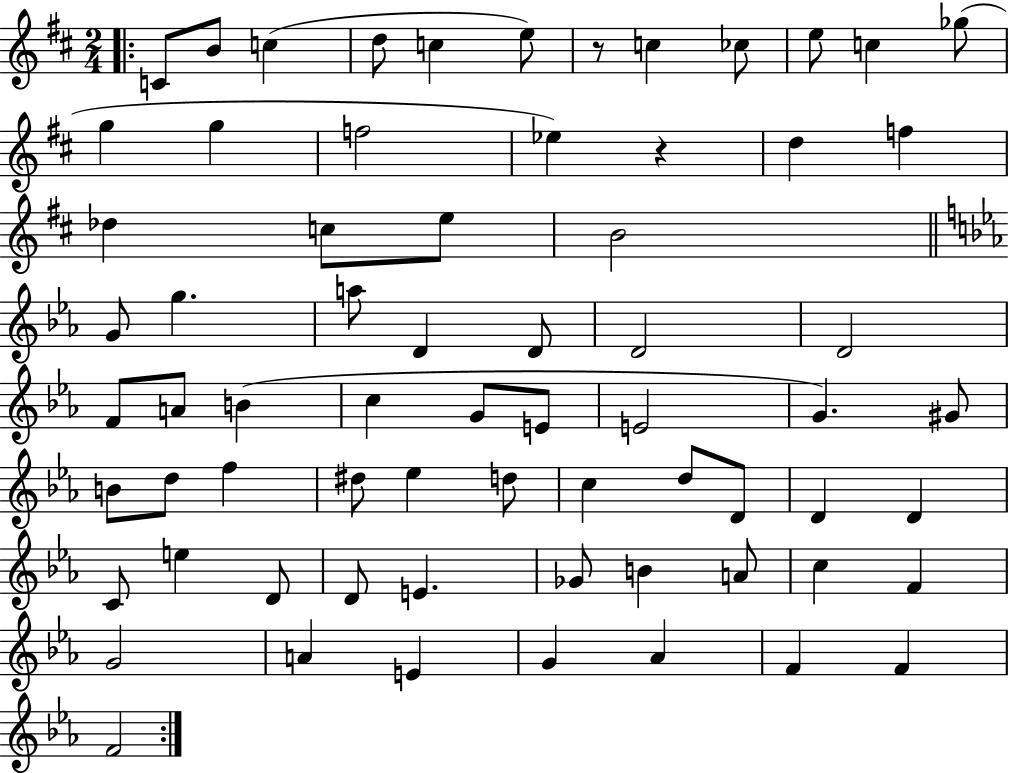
X:1
T:
M:2/4
L:1/8
K:D
|: =C B (=c2 | d =c2 e) | z =c2 _c | e =c2 (_g |
g2 g2 | =f4 | _e2) z2 | d2 =f2 |
_d2 =c e | B4 ||
K:Eb
G g3 | =a D2 D | D4 | D4 |
F =A (=B2 | c2 G =E | =E4 | G3) ^G |
=B d f2 | ^d e2 =d | c2 d D | D2 D2 |
C =e2 D | D =E3 | _G =B2 =A | c2 F2 |
G4 | =A2 =E2 | G2 A2 | F2 F2 |
F4 :|